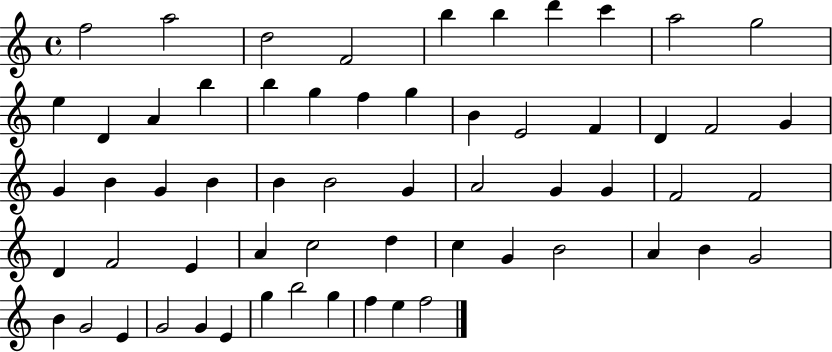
X:1
T:
M:C
L:1/8
K:C
f4 a4 | d4 F4 | b2 b2 d'2 c'2 | a4 g4 |
e2 D2 A2 b2 | b2 g2 f2 g2 | B2 E4 F2 | D2 F4 G2 |
G2 B2 G2 B2 | B2 B4 G2 | A4 G2 G2 | F4 F4 |
D2 F4 E2 | A2 c4 d2 | c2 G2 B4 | A2 B2 G4 |
B2 G4 E2 | G4 G2 E2 | g2 b4 g2 | f2 e2 f4 |]